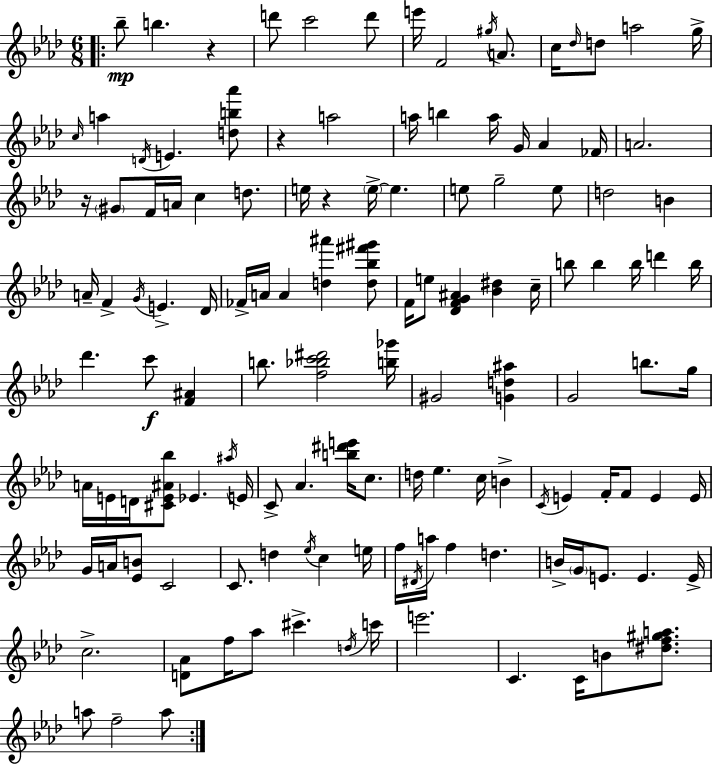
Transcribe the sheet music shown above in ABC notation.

X:1
T:
M:6/8
L:1/8
K:Fm
|: !mp!!tenuto!b =b3 z2 | =d' c'4 =d' | =e'/2 F4 {/^g/2} =A3/2 | c/2 {d/2} =d =a4 !accent!g/2 |
{c/2} =a2 {/=D/2} =E3 [=d=b_a'] | z2 =a4 | =a/2 =b2 =a/2 G/2 _A2 _F/2 | =A6 |
z/2 ^G F/2 =A/2 c2 =d3/2 | =e/2 z2 !accent!=e/2- =e3 | =e !tenuto!g4 =e | =d4 =B2 |
!tenuto!=A/2 !accent!F2 {/G/2} !accent!=E3 D/2 | !accent!_F/2 =A/2 =A2 [=d^a']2 [=db^f'^g'] | F/2 =e [DFG^A]2 [B^d]2 !tenuto!c/2 | =b =b2 =b/2 =d'2 =b/2 |
d'3 !f!c' [F^A]2 | =b3/2 [f_bc'^d']4 [=b_g']/2 | ^G4 [=G=d^a]2 | G4 =b3/2 g/2 |
=A/2 =E/2 =D/2 [^C=E^Ab] _E3 {/^a/2} =E/2 | !accent!C A3 [=b^d'=e']/2 c3/2 | =d/2 e3 c/2 !accent!=B2 | {/C/2} =E2 .F/2 F =E2 =E/2 |
G/2 =A/2 [E=B] C4 | C3/2 =d2 {/e/2} c2 =e/2 | f/2 {/^D/2} =a/2 f2 =d3 | !accent!=B/2 G/2 =E3/2 =E3 !accent!=E/2 |
!accent!c6 | [=DA] f/2 a !accent!^c'3 {/=d/2} =c'/2 | =e'6 | C3 C/2 =B [^df^g=a]3/2 |
=a !tenuto!f4 =a :|